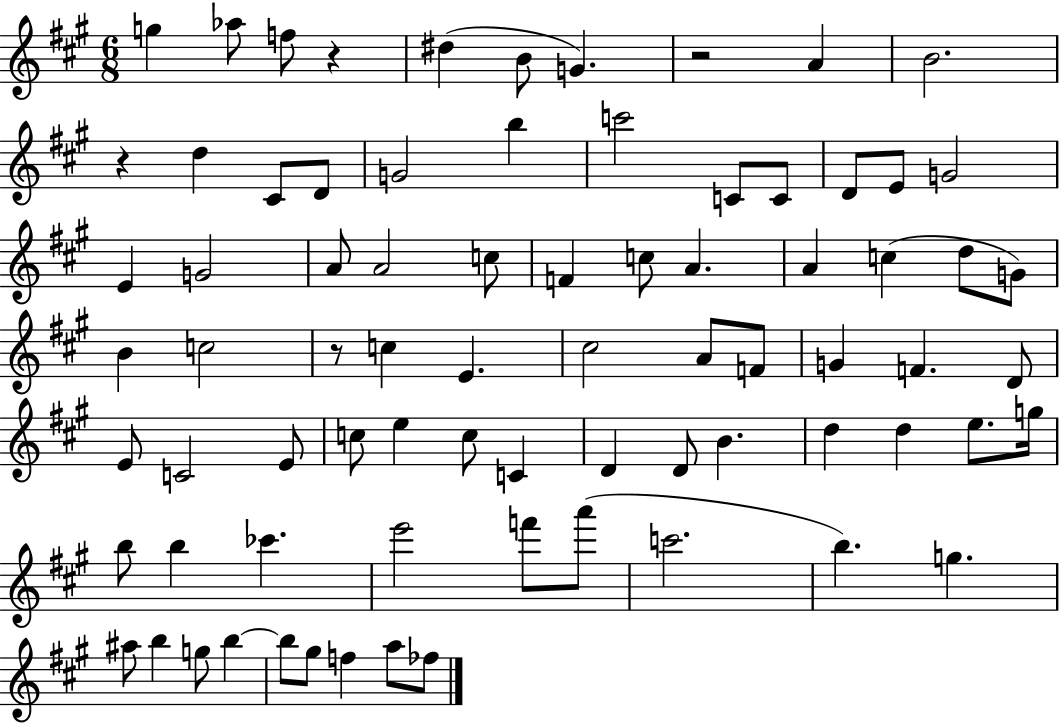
{
  \clef treble
  \numericTimeSignature
  \time 6/8
  \key a \major
  g''4 aes''8 f''8 r4 | dis''4( b'8 g'4.) | r2 a'4 | b'2. | \break r4 d''4 cis'8 d'8 | g'2 b''4 | c'''2 c'8 c'8 | d'8 e'8 g'2 | \break e'4 g'2 | a'8 a'2 c''8 | f'4 c''8 a'4. | a'4 c''4( d''8 g'8) | \break b'4 c''2 | r8 c''4 e'4. | cis''2 a'8 f'8 | g'4 f'4. d'8 | \break e'8 c'2 e'8 | c''8 e''4 c''8 c'4 | d'4 d'8 b'4. | d''4 d''4 e''8. g''16 | \break b''8 b''4 ces'''4. | e'''2 f'''8 a'''8( | c'''2. | b''4.) g''4. | \break ais''8 b''4 g''8 b''4~ | b''8 gis''8 f''4 a''8 fes''8 | \bar "|."
}